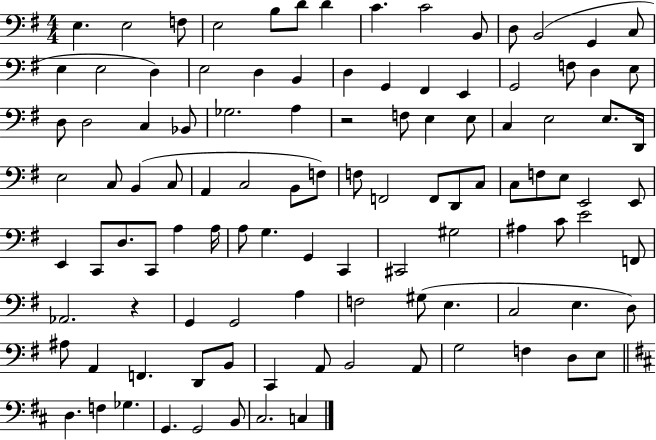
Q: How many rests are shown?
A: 2